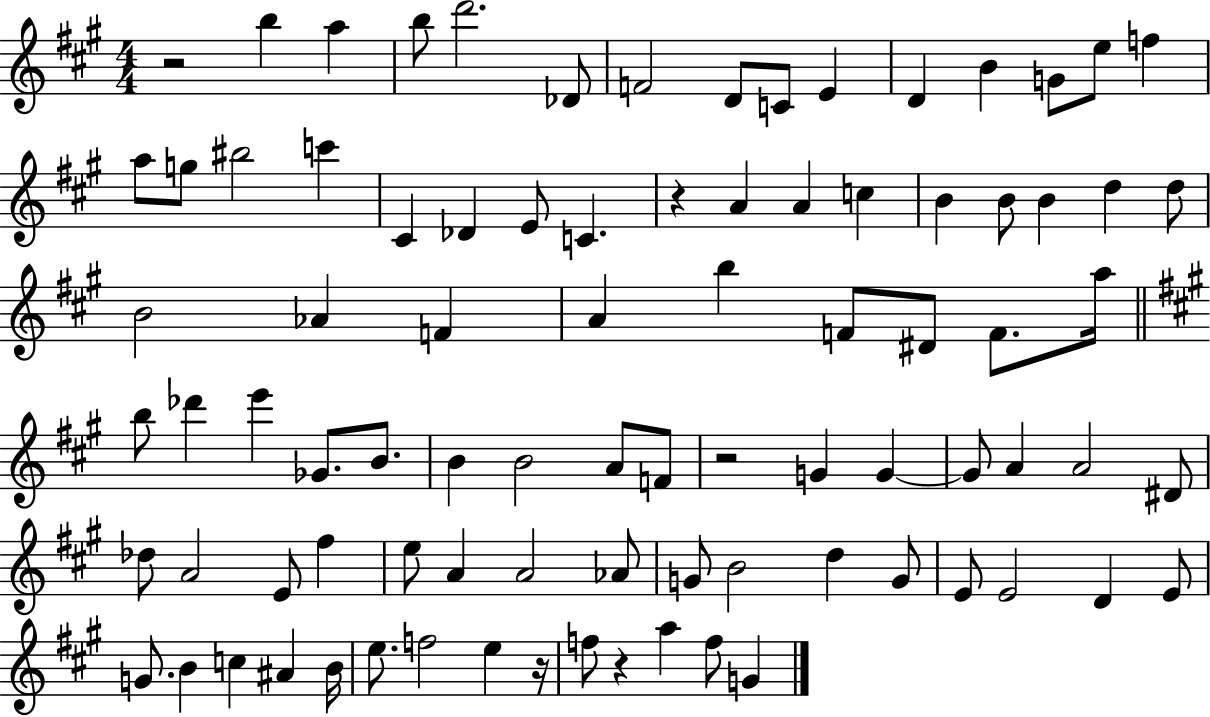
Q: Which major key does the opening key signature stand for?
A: A major